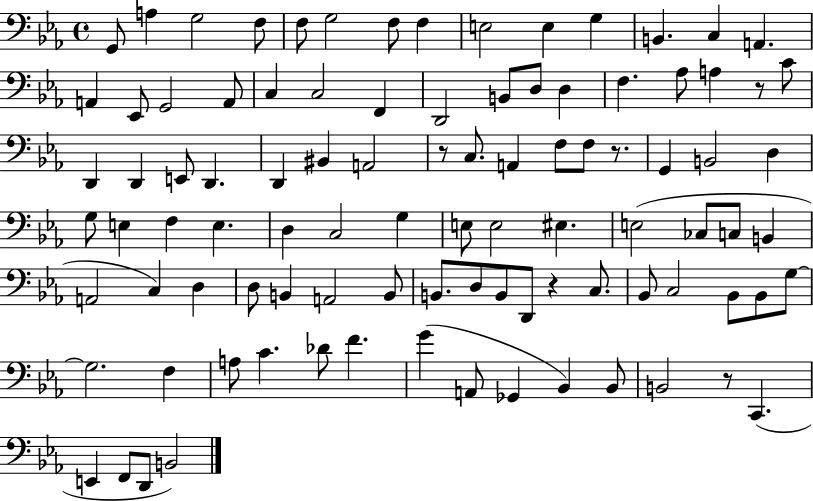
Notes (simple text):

G2/e A3/q G3/h F3/e F3/e G3/h F3/e F3/q E3/h E3/q G3/q B2/q. C3/q A2/q. A2/q Eb2/e G2/h A2/e C3/q C3/h F2/q D2/h B2/e D3/e D3/q F3/q. Ab3/e A3/q R/e C4/e D2/q D2/q E2/e D2/q. D2/q B#2/q A2/h R/e C3/e. A2/q F3/e F3/e R/e. G2/q B2/h D3/q G3/e E3/q F3/q E3/q. D3/q C3/h G3/q E3/e E3/h E#3/q. E3/h Cb3/e C3/e B2/q A2/h C3/q D3/q D3/e B2/q A2/h B2/e B2/e. D3/e B2/e D2/e R/q C3/e. Bb2/e C3/h Bb2/e Bb2/e G3/e G3/h. F3/q A3/e C4/q. Db4/e F4/q. G4/q A2/e Gb2/q Bb2/q Bb2/e B2/h R/e C2/q. E2/q F2/e D2/e B2/h